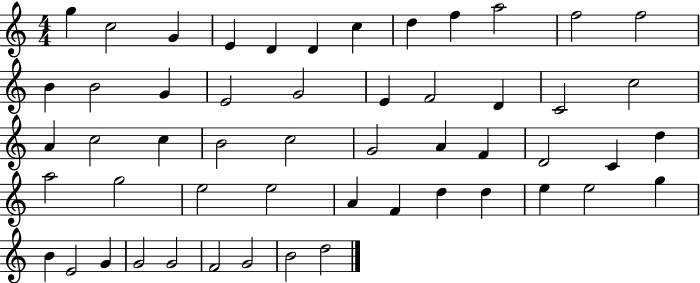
G5/q C5/h G4/q E4/q D4/q D4/q C5/q D5/q F5/q A5/h F5/h F5/h B4/q B4/h G4/q E4/h G4/h E4/q F4/h D4/q C4/h C5/h A4/q C5/h C5/q B4/h C5/h G4/h A4/q F4/q D4/h C4/q D5/q A5/h G5/h E5/h E5/h A4/q F4/q D5/q D5/q E5/q E5/h G5/q B4/q E4/h G4/q G4/h G4/h F4/h G4/h B4/h D5/h